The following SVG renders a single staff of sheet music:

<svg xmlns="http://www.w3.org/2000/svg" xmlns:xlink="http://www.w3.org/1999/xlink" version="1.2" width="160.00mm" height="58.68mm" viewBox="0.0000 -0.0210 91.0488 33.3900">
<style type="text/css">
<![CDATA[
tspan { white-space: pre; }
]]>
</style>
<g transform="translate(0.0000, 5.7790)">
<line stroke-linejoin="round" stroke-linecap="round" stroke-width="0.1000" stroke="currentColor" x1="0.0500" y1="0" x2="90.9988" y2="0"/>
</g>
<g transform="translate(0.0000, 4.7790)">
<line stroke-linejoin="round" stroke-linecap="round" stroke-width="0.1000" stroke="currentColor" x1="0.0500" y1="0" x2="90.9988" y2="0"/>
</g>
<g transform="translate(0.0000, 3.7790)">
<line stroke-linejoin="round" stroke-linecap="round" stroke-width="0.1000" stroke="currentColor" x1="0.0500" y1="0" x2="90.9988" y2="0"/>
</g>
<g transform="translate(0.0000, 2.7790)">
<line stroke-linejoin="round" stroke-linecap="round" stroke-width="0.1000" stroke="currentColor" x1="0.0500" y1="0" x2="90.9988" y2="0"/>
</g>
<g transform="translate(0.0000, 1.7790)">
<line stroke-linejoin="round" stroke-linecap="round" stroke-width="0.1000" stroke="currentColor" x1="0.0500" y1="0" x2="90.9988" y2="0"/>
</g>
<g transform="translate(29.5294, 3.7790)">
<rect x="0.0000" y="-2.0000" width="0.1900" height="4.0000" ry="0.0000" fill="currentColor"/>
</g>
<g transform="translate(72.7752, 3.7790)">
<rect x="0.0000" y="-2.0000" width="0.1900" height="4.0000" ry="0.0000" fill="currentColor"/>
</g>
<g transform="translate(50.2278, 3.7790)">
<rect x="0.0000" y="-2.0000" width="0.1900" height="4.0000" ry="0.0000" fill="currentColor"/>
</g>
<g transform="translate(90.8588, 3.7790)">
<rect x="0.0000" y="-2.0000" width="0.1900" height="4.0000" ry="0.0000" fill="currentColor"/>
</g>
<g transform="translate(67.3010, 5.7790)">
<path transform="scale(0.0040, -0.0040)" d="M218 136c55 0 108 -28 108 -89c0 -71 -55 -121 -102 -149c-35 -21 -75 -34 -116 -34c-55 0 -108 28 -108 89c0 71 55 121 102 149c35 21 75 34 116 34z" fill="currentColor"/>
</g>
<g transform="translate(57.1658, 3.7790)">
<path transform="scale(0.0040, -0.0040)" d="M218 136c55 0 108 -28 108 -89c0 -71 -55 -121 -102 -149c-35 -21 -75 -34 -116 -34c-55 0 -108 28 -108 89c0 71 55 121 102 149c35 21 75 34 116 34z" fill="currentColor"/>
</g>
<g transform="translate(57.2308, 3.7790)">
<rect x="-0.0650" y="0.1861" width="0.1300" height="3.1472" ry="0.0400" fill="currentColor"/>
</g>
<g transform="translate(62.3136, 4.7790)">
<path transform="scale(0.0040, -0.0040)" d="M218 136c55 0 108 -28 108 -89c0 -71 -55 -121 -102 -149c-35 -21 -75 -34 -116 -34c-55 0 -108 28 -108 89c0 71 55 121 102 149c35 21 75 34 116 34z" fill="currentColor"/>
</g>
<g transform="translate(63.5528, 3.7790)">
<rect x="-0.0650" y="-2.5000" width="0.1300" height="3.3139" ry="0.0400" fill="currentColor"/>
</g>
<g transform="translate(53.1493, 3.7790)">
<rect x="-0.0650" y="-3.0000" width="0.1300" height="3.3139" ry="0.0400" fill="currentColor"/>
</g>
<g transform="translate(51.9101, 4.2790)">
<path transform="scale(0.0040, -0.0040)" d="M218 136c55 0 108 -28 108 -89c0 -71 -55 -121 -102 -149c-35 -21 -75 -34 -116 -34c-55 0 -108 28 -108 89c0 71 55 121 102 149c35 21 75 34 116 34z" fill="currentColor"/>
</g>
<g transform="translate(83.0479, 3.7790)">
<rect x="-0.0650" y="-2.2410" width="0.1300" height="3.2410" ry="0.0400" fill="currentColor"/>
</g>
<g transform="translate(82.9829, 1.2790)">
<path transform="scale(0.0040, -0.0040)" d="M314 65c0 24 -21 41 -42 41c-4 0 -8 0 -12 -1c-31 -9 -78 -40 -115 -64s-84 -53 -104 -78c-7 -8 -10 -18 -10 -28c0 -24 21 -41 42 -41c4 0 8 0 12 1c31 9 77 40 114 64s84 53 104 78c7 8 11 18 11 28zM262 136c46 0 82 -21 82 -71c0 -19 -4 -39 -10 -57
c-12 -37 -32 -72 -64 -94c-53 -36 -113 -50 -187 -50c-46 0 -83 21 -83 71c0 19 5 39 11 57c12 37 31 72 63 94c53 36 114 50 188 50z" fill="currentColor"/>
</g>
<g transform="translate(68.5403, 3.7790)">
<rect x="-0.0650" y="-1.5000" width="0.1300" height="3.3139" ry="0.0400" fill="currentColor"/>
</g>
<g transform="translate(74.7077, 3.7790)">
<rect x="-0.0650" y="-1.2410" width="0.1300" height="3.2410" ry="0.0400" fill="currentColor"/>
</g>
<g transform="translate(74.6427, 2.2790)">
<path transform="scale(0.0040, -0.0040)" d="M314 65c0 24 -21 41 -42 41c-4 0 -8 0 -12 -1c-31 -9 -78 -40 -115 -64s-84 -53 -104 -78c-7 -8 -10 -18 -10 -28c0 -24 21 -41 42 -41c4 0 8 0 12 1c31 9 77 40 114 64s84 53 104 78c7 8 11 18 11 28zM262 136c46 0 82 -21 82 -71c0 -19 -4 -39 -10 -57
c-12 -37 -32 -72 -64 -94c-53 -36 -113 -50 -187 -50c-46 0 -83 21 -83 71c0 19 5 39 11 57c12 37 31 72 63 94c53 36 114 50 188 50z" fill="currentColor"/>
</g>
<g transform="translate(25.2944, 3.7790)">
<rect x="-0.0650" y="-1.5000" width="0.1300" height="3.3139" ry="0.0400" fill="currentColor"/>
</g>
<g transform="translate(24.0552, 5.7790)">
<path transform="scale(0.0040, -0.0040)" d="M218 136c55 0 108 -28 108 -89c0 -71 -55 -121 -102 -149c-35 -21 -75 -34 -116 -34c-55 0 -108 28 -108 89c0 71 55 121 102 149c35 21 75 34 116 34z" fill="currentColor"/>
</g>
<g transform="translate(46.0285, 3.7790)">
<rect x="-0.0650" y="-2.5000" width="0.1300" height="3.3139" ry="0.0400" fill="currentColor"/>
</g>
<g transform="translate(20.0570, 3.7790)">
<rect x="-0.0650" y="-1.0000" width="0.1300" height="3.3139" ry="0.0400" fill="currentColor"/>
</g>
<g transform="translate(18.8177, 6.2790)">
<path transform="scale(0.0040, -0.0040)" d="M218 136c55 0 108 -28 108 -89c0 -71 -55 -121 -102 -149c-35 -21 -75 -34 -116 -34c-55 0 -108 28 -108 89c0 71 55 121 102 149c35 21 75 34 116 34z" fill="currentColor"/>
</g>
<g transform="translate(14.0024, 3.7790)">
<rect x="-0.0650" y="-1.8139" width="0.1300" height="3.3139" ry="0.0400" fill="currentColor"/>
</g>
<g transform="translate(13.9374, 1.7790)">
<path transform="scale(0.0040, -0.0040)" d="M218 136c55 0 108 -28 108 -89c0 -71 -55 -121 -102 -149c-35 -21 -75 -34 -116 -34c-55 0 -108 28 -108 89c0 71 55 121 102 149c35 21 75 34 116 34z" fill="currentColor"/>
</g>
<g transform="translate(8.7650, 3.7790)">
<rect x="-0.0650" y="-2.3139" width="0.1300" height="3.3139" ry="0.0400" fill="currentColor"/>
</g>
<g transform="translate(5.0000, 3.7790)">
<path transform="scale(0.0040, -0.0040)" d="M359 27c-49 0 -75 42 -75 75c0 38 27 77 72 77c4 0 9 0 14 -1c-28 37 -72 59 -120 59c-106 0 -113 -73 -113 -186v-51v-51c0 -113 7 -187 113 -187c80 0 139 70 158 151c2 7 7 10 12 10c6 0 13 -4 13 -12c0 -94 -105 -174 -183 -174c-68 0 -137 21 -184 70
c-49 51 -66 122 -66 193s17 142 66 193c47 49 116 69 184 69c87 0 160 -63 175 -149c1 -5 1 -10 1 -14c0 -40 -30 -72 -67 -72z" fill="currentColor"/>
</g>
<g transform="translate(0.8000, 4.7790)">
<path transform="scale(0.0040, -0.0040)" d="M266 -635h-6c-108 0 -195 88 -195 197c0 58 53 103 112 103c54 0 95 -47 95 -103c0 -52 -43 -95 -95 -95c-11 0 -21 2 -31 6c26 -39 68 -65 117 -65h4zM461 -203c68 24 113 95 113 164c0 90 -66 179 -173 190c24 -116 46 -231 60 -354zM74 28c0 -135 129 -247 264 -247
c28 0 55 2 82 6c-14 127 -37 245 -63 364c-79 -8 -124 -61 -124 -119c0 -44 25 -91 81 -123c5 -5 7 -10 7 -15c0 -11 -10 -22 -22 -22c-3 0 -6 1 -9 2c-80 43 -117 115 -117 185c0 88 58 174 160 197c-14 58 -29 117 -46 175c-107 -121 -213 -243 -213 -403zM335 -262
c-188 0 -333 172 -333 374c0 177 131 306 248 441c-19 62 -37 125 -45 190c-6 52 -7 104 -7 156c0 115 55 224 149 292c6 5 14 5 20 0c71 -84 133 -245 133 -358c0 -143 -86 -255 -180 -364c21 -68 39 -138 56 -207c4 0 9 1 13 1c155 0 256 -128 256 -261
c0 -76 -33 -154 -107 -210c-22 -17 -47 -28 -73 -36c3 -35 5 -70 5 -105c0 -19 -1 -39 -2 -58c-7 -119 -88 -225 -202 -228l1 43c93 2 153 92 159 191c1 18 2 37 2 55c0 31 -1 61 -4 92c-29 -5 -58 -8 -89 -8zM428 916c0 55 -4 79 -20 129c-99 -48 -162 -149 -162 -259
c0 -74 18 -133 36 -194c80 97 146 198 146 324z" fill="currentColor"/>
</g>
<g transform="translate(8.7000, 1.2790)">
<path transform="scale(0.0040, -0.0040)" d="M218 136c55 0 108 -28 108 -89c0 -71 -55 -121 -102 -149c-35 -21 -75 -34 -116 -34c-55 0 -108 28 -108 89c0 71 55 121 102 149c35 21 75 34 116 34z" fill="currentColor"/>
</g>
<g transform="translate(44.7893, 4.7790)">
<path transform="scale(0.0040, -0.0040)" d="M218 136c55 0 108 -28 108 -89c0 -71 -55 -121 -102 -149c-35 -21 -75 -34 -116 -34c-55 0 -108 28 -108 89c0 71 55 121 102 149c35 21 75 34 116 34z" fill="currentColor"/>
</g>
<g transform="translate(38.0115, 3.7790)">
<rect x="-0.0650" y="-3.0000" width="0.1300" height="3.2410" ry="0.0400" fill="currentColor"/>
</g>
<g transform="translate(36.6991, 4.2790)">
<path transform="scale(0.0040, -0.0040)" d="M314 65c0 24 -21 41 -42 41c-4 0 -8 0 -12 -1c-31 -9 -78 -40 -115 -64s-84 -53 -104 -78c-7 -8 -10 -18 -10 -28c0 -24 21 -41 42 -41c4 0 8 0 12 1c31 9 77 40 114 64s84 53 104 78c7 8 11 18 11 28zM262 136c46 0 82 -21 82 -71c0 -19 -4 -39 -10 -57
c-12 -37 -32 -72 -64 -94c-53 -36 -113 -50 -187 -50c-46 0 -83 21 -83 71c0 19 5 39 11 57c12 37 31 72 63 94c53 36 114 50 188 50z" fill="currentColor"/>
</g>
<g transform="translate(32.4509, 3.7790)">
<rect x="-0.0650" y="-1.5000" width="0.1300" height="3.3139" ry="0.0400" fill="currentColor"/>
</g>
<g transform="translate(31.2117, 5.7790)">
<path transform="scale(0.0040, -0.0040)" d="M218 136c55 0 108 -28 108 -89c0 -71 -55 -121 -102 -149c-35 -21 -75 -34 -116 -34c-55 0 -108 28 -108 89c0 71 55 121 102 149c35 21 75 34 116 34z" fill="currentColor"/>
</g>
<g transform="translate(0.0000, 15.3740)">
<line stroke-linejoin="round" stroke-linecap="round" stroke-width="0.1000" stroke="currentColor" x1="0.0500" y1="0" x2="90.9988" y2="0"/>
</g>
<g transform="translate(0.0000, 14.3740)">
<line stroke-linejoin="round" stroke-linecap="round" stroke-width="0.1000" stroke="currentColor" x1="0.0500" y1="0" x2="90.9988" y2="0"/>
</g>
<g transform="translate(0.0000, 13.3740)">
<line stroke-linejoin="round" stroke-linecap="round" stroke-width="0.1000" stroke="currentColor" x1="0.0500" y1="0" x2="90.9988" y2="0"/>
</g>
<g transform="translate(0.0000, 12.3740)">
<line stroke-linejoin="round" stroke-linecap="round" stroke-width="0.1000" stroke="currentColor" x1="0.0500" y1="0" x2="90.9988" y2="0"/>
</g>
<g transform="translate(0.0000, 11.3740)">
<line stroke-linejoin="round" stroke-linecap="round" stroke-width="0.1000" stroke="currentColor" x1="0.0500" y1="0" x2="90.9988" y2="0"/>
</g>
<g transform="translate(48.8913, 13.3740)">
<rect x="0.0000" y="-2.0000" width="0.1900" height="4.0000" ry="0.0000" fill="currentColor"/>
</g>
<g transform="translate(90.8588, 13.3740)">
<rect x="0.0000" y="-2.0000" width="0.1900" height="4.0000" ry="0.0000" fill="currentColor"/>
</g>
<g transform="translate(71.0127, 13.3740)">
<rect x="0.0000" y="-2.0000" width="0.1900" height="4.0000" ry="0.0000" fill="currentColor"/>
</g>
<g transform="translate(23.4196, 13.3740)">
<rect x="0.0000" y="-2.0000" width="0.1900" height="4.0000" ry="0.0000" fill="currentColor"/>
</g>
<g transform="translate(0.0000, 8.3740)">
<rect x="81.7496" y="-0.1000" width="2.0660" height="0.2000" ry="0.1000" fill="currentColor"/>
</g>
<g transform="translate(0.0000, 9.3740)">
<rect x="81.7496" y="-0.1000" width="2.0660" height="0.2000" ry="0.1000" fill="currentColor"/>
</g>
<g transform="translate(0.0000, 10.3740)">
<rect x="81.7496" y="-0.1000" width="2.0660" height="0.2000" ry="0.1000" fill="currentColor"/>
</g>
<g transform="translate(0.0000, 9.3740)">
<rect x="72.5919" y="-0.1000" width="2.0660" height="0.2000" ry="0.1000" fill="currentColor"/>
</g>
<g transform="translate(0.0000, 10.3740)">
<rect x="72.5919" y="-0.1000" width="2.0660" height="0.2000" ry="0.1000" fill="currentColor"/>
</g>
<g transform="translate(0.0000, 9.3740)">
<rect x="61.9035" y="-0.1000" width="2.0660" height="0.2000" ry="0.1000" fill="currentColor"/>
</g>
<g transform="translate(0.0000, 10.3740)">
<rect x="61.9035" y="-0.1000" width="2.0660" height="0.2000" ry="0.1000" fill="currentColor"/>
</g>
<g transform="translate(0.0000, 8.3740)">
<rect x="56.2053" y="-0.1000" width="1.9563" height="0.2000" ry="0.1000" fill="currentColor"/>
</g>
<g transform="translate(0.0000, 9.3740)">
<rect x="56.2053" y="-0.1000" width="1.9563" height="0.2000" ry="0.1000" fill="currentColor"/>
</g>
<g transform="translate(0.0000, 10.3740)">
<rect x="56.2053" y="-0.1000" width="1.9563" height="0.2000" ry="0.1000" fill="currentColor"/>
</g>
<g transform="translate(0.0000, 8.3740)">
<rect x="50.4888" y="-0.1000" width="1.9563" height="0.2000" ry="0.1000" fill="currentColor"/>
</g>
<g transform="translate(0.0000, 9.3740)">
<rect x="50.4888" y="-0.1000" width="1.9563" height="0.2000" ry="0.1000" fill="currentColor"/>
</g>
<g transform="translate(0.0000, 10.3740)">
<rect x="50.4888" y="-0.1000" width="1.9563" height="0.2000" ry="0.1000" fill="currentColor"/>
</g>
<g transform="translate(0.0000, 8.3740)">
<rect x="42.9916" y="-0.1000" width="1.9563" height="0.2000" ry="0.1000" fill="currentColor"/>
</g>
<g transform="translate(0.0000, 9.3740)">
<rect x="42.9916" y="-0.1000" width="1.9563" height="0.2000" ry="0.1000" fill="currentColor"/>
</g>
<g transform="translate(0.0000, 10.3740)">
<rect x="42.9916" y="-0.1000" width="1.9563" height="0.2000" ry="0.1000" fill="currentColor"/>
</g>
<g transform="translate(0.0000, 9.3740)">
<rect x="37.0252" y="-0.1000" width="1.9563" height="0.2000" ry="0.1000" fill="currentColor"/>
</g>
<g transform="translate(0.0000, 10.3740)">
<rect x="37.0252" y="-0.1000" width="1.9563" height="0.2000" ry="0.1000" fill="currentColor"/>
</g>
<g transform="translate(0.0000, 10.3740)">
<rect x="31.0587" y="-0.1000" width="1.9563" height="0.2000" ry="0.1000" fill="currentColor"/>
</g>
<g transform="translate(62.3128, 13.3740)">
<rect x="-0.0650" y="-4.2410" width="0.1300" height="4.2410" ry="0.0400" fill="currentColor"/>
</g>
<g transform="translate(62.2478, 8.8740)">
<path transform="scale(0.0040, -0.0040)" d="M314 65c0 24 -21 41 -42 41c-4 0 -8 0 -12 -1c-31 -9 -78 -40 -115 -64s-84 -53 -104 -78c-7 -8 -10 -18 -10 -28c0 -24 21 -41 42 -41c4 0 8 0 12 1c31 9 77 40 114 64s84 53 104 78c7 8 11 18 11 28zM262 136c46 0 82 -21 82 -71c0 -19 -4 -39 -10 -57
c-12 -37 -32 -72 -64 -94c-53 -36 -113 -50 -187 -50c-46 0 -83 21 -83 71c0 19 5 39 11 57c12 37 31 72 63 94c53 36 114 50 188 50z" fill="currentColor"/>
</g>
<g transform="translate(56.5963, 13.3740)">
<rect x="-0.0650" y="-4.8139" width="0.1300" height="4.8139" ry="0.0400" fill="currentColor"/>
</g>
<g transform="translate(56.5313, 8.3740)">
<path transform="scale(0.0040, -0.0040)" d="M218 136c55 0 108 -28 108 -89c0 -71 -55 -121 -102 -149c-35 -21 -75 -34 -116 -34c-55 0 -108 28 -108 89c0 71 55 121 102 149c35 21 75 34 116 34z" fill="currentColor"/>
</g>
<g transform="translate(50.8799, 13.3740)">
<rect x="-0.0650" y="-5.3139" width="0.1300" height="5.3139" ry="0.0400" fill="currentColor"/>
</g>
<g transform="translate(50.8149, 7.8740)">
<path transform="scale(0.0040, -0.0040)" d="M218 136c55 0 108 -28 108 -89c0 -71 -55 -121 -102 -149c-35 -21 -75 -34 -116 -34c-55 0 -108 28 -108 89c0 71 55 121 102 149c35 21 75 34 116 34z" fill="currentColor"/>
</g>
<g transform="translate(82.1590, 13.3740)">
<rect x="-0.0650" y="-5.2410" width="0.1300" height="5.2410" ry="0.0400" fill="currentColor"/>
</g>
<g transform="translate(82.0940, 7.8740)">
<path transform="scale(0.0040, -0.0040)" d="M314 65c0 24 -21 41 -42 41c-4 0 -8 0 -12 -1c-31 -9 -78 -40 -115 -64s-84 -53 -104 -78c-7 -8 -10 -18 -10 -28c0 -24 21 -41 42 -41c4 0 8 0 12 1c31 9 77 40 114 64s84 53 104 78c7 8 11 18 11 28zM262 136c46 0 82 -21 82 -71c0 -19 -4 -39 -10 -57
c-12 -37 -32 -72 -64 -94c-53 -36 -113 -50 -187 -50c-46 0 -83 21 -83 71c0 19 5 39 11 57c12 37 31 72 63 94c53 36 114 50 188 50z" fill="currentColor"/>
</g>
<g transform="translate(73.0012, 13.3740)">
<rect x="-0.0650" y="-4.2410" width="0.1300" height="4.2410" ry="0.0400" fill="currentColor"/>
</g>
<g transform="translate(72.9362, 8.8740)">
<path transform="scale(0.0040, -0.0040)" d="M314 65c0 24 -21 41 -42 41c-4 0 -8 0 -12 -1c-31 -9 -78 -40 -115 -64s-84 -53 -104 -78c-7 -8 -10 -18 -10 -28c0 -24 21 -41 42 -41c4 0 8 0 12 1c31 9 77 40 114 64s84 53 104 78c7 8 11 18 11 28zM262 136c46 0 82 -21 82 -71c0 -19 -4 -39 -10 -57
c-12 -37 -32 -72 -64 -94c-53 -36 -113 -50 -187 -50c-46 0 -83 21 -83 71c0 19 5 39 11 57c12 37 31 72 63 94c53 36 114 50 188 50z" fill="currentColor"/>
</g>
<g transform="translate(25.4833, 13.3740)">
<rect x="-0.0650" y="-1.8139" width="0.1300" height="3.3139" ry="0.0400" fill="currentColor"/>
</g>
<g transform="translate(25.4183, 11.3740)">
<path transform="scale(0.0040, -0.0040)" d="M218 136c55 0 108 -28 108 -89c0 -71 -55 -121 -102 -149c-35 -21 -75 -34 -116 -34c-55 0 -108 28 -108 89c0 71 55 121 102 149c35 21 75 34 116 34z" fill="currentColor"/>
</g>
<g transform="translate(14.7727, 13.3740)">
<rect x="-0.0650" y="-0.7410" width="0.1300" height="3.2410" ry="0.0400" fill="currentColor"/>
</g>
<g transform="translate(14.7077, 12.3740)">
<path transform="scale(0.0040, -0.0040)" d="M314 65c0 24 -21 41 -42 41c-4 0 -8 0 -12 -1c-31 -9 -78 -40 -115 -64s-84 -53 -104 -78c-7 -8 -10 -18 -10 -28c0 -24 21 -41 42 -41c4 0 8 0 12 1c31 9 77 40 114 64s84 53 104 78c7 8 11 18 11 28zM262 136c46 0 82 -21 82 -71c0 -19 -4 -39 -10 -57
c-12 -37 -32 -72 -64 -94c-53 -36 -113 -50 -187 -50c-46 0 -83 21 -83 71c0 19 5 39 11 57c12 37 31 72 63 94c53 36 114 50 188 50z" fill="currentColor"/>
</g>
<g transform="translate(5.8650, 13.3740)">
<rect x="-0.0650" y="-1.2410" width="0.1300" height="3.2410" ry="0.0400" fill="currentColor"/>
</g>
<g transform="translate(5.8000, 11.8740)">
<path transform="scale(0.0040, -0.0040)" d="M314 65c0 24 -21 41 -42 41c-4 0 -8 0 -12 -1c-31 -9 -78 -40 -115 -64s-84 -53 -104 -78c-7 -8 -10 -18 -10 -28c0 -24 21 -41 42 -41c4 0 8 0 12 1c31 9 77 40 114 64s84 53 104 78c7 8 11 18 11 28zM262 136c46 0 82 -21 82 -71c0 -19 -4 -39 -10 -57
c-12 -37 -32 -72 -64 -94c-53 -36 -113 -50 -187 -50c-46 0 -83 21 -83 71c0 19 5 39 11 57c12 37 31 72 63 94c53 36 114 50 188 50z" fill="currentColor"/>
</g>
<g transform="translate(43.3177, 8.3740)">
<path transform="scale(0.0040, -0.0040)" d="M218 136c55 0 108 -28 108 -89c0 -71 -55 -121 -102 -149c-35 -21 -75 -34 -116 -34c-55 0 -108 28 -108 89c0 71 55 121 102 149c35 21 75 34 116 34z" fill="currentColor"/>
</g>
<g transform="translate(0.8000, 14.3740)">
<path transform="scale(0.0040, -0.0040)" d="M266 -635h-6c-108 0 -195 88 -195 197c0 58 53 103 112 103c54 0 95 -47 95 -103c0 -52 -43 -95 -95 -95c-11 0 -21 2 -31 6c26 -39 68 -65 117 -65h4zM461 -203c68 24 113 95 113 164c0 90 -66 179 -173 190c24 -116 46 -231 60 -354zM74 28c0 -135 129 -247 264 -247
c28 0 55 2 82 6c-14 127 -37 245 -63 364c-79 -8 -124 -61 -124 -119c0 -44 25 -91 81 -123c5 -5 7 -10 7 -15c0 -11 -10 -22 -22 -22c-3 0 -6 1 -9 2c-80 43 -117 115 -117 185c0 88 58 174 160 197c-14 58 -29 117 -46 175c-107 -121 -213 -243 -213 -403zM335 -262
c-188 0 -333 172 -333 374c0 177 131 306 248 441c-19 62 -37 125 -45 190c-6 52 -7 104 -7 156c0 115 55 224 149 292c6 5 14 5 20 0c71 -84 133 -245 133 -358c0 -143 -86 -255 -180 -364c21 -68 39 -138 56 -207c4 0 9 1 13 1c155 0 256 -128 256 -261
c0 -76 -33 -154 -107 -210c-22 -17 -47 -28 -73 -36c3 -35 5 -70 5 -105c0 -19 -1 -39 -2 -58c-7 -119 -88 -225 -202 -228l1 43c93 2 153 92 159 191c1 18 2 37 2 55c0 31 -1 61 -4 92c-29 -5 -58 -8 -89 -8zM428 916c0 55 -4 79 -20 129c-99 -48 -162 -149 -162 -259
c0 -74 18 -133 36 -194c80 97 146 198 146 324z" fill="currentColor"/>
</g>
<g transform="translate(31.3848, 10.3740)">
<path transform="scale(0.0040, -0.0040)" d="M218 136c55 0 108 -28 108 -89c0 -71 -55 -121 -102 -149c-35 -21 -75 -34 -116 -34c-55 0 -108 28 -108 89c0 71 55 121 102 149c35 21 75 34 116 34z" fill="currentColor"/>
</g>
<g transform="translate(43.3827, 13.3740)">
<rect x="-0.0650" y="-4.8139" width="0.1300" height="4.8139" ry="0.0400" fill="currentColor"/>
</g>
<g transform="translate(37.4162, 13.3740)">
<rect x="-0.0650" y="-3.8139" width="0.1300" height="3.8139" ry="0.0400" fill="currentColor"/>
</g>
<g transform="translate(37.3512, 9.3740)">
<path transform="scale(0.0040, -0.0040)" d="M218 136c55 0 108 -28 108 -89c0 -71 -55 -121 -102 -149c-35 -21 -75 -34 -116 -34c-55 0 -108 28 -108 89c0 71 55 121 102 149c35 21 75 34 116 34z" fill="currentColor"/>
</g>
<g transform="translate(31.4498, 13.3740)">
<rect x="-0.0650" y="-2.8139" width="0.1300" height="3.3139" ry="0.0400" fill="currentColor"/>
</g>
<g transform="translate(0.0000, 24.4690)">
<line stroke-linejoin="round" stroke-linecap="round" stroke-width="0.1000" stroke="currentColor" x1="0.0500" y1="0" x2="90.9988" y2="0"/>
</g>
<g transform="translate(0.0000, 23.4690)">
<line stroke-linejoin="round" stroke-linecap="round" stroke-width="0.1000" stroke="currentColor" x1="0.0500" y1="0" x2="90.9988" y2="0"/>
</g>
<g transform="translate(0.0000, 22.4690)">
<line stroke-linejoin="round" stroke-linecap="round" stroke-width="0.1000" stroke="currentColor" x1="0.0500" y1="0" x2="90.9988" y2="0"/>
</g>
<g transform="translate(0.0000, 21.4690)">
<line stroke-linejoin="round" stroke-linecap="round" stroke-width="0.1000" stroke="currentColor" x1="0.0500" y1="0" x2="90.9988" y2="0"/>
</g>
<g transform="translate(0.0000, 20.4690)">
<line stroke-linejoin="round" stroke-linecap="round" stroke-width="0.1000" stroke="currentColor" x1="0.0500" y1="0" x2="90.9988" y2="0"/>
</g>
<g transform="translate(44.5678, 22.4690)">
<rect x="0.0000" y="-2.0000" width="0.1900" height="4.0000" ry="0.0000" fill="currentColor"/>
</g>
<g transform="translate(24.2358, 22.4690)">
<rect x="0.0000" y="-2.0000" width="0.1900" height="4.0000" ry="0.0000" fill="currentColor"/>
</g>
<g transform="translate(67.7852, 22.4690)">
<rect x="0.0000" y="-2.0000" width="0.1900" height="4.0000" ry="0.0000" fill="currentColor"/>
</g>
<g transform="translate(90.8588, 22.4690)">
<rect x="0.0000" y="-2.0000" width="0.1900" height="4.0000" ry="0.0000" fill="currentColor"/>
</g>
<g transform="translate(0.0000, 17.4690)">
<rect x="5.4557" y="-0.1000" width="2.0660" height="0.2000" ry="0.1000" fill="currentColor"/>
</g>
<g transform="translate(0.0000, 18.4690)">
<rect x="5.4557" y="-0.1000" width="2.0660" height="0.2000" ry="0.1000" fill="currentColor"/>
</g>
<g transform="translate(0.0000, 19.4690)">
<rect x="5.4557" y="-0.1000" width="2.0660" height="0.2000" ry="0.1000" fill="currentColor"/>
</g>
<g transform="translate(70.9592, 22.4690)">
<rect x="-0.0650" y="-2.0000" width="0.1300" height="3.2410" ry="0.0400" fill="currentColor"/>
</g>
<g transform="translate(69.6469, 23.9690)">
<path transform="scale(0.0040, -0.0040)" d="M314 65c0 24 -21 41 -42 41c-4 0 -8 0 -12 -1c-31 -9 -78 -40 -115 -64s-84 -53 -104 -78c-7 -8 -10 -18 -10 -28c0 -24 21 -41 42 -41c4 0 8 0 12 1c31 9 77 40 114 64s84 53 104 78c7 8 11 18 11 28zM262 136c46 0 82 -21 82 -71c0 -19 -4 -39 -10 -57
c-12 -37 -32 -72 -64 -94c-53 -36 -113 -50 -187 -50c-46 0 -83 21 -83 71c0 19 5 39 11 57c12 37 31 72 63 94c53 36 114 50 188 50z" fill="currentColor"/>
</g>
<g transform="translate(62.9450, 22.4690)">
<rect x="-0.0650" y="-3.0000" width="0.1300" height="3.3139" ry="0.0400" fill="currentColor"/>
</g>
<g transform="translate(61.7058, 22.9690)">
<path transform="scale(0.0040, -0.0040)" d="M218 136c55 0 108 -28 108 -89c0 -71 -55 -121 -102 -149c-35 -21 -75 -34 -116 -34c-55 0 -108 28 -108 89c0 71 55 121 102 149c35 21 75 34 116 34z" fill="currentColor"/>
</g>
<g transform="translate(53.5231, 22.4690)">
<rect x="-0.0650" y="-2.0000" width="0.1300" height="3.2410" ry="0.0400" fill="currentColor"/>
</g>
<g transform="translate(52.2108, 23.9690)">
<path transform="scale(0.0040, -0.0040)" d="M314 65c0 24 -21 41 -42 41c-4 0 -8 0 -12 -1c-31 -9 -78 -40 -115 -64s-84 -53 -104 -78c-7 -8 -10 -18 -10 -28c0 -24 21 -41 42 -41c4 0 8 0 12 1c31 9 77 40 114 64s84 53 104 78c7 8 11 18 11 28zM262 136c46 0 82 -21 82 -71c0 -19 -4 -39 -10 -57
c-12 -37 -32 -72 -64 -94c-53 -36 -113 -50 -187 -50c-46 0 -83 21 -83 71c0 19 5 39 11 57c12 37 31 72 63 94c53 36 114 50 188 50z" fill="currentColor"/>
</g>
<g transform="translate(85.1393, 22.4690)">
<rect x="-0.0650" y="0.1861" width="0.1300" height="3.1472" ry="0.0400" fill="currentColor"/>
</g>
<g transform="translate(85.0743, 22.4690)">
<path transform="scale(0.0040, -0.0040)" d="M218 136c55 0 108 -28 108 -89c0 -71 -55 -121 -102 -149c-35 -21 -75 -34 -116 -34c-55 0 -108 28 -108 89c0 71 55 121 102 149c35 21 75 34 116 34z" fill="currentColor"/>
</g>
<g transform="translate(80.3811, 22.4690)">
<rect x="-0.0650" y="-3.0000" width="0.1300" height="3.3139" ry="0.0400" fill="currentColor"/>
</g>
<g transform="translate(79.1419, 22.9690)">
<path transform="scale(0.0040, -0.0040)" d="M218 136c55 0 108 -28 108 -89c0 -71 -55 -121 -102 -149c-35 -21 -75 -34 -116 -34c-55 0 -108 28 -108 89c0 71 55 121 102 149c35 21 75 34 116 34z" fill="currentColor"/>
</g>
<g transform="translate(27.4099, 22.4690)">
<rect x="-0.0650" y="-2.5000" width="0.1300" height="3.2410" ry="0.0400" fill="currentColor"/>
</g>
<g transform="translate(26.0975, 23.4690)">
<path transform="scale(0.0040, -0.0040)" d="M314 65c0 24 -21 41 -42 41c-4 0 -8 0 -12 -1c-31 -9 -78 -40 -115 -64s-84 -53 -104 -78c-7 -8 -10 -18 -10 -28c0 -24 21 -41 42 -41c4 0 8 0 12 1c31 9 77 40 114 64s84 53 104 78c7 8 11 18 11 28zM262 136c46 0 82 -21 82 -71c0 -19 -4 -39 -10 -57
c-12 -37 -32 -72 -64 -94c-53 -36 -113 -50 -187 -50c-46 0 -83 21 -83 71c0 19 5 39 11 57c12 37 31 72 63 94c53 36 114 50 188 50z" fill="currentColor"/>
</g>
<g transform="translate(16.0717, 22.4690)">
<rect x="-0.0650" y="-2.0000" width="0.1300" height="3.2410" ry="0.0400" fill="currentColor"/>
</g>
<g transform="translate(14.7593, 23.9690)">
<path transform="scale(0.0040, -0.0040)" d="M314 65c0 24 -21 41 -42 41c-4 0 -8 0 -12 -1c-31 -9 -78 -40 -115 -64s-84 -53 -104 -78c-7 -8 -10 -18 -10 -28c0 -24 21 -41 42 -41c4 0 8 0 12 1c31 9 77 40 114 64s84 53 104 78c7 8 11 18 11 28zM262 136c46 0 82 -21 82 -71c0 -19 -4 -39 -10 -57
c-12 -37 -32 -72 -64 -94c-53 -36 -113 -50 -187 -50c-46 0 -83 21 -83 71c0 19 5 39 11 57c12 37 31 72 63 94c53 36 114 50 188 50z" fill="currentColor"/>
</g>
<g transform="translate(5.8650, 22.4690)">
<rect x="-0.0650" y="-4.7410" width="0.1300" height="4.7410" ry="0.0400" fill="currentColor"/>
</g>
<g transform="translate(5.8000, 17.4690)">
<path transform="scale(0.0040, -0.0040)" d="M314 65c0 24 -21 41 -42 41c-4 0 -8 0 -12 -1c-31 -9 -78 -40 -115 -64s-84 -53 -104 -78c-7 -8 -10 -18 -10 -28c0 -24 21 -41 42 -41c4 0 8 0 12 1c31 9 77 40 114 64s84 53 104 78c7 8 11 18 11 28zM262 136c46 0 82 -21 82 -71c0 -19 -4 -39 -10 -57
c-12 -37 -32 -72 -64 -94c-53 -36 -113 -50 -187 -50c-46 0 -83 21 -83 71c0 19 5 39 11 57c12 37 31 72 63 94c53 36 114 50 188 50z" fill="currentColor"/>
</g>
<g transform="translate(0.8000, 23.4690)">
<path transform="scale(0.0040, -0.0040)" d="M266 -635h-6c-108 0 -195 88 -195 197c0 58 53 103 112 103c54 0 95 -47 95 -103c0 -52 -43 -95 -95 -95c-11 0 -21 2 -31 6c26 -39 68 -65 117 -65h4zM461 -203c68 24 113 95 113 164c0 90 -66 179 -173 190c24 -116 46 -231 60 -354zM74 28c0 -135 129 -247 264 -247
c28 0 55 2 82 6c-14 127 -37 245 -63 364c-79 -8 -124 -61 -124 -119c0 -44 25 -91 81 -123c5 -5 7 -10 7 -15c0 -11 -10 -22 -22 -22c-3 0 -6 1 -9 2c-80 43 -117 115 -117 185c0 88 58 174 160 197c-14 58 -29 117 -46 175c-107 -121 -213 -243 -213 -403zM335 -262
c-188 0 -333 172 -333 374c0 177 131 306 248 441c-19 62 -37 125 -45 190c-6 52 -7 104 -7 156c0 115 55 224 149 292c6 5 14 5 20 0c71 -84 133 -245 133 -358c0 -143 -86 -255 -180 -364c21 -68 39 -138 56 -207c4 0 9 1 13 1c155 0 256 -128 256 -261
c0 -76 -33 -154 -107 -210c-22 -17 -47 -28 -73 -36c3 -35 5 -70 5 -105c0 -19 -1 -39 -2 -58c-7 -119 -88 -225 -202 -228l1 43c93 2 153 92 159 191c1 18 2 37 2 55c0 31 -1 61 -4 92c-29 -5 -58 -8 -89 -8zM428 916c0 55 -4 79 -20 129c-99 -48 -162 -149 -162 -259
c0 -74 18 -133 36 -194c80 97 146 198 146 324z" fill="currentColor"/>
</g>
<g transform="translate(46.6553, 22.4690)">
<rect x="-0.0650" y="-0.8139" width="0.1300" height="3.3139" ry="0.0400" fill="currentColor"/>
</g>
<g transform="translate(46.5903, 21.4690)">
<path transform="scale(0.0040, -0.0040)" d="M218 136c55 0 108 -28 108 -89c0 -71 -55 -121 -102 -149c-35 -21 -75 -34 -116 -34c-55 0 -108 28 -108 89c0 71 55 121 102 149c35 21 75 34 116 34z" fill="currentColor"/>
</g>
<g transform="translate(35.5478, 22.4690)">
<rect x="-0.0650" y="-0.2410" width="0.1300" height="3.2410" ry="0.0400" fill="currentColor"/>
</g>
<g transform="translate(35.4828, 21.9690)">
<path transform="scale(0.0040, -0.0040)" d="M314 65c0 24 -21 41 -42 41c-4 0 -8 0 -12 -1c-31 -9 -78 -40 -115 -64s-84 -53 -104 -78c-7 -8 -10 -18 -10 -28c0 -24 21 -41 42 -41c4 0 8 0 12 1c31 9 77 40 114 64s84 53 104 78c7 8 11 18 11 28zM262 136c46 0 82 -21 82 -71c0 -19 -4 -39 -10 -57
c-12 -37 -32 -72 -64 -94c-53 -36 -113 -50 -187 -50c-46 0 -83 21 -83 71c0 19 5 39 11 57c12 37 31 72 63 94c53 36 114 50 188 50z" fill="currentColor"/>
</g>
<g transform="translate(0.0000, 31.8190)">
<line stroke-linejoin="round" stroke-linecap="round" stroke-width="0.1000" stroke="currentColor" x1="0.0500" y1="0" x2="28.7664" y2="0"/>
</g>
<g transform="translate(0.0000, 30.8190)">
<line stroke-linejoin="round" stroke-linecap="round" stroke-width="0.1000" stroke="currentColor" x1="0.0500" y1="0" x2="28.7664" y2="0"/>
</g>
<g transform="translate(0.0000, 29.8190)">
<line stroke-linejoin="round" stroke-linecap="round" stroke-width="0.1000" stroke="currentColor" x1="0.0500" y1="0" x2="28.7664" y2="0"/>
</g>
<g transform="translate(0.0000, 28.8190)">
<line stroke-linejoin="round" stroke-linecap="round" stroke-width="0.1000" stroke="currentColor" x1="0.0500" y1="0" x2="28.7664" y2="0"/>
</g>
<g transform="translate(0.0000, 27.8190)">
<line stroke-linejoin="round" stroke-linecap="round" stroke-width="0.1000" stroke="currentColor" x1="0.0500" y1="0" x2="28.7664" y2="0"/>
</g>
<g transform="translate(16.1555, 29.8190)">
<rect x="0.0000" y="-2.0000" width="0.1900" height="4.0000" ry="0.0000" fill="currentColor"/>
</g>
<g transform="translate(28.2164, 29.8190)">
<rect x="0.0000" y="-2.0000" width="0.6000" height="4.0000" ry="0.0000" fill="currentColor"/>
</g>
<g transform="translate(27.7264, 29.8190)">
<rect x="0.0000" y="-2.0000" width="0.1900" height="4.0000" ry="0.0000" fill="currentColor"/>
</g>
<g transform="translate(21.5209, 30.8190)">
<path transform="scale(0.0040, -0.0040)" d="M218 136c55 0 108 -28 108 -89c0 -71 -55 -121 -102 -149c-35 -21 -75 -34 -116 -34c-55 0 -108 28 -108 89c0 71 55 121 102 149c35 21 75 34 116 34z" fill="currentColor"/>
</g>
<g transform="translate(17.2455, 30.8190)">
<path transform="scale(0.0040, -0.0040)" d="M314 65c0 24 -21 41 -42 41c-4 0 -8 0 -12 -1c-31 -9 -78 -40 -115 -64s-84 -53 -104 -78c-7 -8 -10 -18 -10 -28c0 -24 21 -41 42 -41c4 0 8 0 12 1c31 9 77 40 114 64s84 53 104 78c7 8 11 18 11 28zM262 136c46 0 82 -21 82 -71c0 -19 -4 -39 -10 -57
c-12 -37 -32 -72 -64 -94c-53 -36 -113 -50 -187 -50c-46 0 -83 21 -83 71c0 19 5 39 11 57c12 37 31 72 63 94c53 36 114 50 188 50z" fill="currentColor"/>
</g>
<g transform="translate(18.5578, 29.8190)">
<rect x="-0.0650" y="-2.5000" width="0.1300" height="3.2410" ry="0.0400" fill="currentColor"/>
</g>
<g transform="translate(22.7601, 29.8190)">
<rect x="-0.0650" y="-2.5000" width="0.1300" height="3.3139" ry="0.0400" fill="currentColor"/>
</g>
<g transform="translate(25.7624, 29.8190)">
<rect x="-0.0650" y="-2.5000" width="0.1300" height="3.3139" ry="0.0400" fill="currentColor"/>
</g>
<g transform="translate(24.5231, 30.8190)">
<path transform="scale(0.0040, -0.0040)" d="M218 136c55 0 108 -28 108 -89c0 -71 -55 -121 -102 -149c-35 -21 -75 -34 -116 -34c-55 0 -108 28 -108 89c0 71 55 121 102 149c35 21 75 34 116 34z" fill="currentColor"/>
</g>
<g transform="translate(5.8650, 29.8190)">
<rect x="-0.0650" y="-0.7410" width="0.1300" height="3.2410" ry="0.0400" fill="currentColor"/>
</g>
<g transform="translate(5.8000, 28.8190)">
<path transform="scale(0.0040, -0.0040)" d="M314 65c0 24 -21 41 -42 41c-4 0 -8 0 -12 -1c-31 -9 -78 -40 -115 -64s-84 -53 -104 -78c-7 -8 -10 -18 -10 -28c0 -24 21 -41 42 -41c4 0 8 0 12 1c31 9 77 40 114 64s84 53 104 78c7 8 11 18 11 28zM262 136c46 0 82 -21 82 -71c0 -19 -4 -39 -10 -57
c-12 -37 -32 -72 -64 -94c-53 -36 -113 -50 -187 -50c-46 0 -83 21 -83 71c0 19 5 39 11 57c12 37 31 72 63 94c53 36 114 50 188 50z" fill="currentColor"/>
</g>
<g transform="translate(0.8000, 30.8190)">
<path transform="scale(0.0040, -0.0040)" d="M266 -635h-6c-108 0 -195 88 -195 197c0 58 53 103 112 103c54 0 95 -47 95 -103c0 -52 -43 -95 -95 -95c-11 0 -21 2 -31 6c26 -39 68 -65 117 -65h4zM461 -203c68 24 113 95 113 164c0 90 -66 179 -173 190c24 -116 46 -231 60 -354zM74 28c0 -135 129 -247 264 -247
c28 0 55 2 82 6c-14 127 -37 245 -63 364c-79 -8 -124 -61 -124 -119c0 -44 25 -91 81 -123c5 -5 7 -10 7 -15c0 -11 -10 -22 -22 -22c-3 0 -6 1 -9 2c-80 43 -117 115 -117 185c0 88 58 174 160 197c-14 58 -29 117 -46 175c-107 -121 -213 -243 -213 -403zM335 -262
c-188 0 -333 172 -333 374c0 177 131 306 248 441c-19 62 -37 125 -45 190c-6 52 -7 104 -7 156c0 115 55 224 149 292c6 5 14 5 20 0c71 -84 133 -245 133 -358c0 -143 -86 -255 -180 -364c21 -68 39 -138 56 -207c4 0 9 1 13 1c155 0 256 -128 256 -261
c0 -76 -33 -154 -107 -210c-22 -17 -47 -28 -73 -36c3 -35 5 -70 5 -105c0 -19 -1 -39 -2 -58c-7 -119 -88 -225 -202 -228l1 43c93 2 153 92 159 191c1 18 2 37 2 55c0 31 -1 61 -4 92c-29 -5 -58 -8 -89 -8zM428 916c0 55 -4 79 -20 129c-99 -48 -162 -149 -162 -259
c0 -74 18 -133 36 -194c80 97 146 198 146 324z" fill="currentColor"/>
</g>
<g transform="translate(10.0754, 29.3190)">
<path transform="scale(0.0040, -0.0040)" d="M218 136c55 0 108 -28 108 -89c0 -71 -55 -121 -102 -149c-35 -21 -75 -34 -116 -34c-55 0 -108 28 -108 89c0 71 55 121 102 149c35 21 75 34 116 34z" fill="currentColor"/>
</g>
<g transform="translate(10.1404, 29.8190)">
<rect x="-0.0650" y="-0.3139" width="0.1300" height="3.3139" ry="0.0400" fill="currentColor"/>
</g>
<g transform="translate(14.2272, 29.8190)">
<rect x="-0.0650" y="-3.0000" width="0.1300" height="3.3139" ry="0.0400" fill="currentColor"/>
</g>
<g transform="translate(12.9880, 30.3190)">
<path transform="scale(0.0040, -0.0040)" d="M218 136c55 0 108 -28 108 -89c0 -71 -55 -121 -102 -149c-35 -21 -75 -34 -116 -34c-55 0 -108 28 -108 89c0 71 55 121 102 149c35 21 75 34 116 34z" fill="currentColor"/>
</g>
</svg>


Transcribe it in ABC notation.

X:1
T:
M:C
L:1/8
K:C
g2 f2 D2 E2 | E2 A4 G2 | A2 B2 G2 E2 | e4 g4 |
e4 d4 | f2 a2 c'2 e'2 | f'2 e'2 d'4 | d'4 f'4 |
e'4 F4 | G4 c4 | d2 F4 A2 | F4 A2 B2 |
d4 c2 A2 | G4 G2 G2 |]